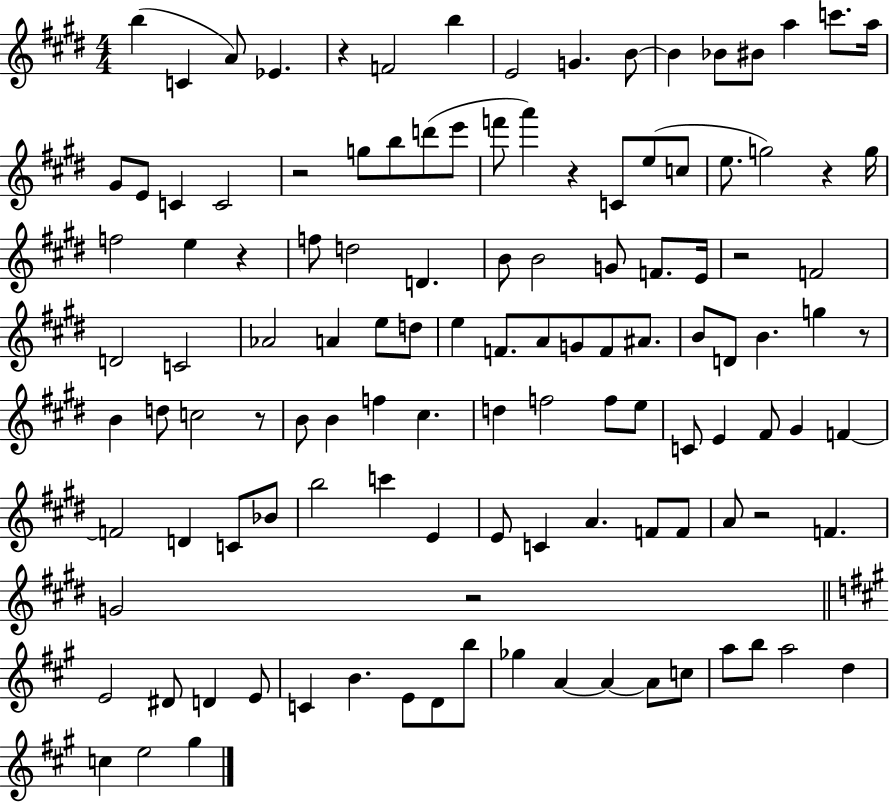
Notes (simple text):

B5/q C4/q A4/e Eb4/q. R/q F4/h B5/q E4/h G4/q. B4/e B4/q Bb4/e B#4/e A5/q C6/e. A5/s G#4/e E4/e C4/q C4/h R/h G5/e B5/e D6/e E6/e F6/e A6/q R/q C4/e E5/e C5/e E5/e. G5/h R/q G5/s F5/h E5/q R/q F5/e D5/h D4/q. B4/e B4/h G4/e F4/e. E4/s R/h F4/h D4/h C4/h Ab4/h A4/q E5/e D5/e E5/q F4/e. A4/e G4/e F4/e A#4/e. B4/e D4/e B4/q. G5/q R/e B4/q D5/e C5/h R/e B4/e B4/q F5/q C#5/q. D5/q F5/h F5/e E5/e C4/e E4/q F#4/e G#4/q F4/q F4/h D4/q C4/e Bb4/e B5/h C6/q E4/q E4/e C4/q A4/q. F4/e F4/e A4/e R/h F4/q. G4/h R/h E4/h D#4/e D4/q E4/e C4/q B4/q. E4/e D4/e B5/e Gb5/q A4/q A4/q A4/e C5/e A5/e B5/e A5/h D5/q C5/q E5/h G#5/q